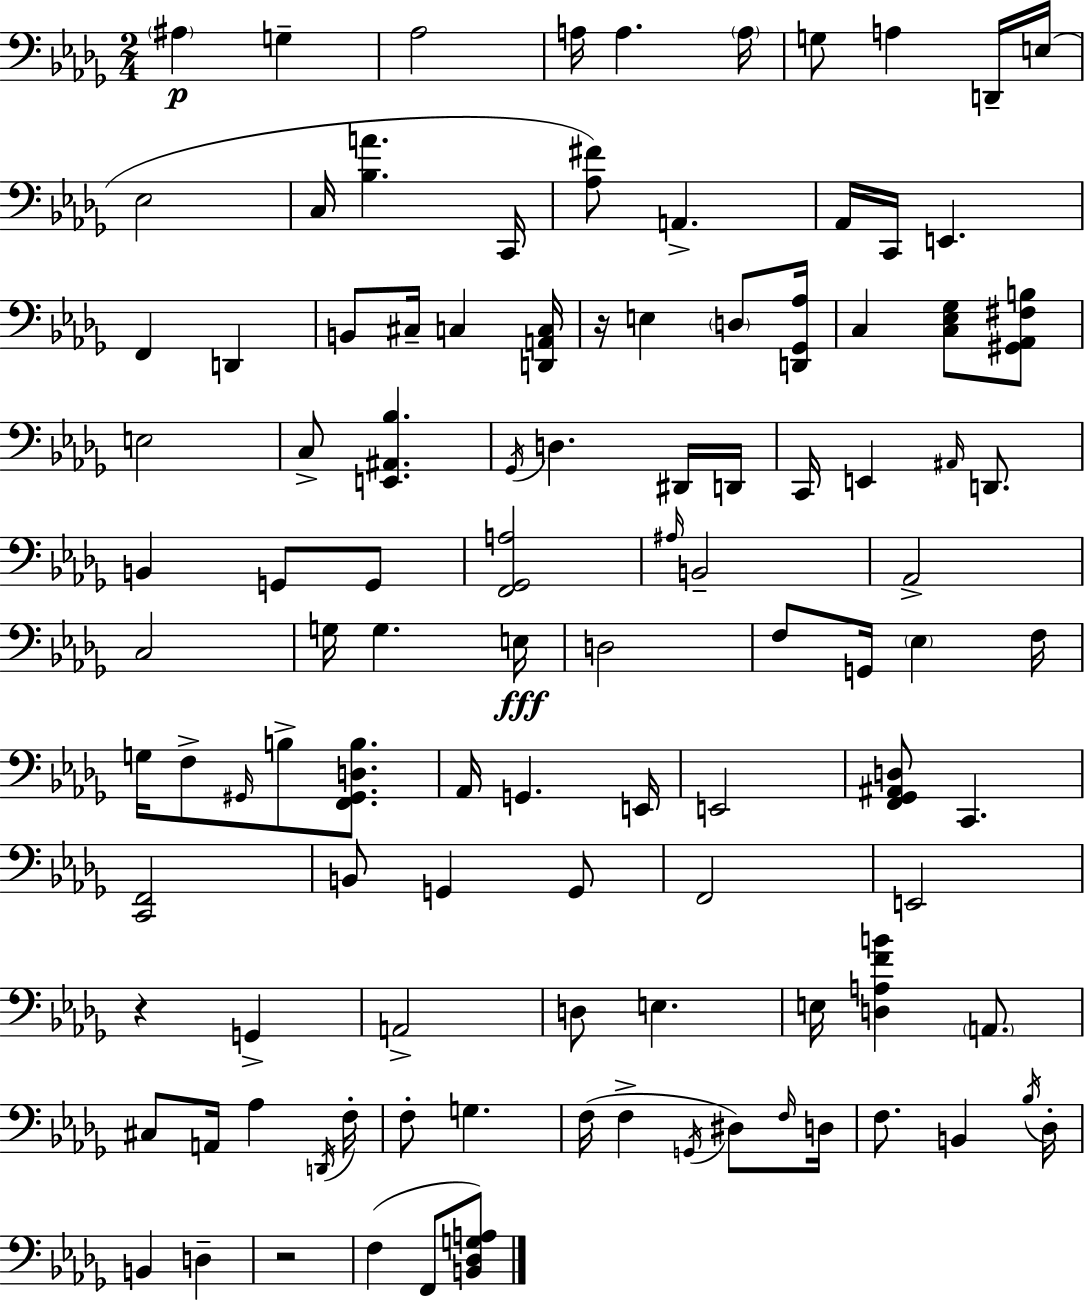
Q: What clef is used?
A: bass